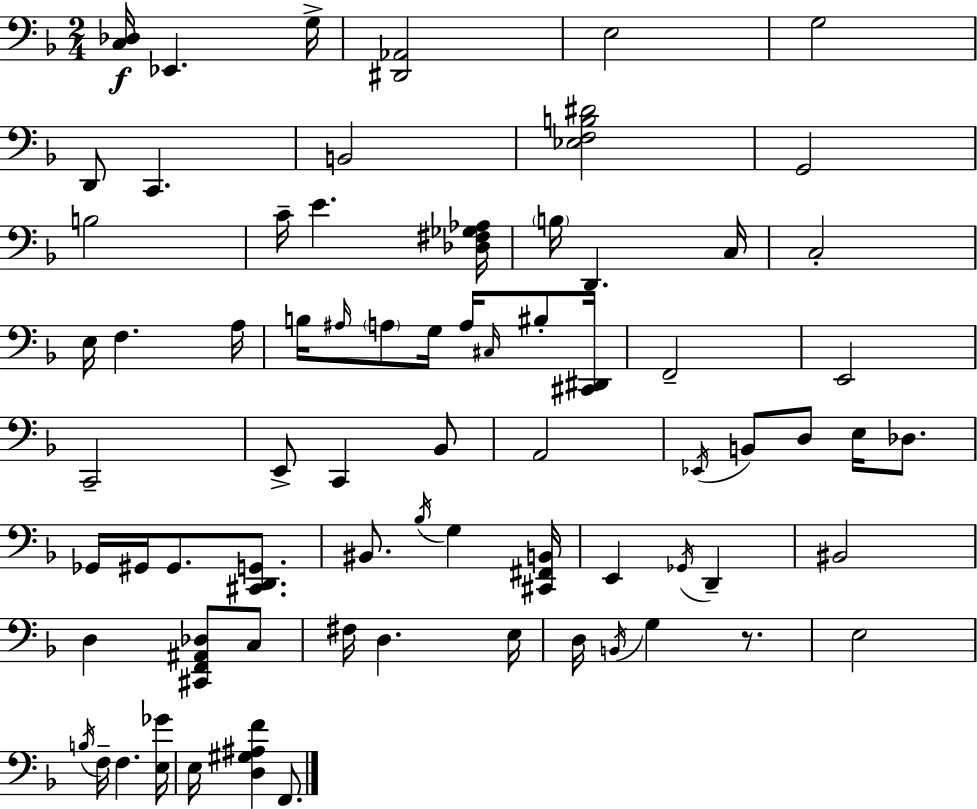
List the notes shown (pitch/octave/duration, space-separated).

[C3,Db3]/s Eb2/q. G3/s [D#2,Ab2]/h E3/h G3/h D2/e C2/q. B2/h [Eb3,F3,B3,D#4]/h G2/h B3/h C4/s E4/q. [Db3,F#3,Gb3,Ab3]/s B3/s D2/q. C3/s C3/h E3/s F3/q. A3/s B3/s {A#3/s} A3/e G3/s A3/s {C#3/s} B#3/e [C#2,D#2]/s F2/h E2/h C2/h E2/e C2/q Bb2/e A2/h {Eb2/s} B2/e D3/e E3/s Db3/e. Gb2/s G#2/s G#2/e. [C#2,D2,G2]/e. B#2/e. {Bb3/s} G3/q [C#2,F#2,B2]/s E2/q {Gb2/s} D2/q B#2/h D3/q [C#2,F2,A#2,Db3]/e C3/e F#3/s D3/q. E3/s D3/s {B2/s} G3/q R/e. E3/h {B3/s} F3/s F3/q. [E3,Gb4]/s E3/s [D3,G#3,A#3,F4]/q F2/e.